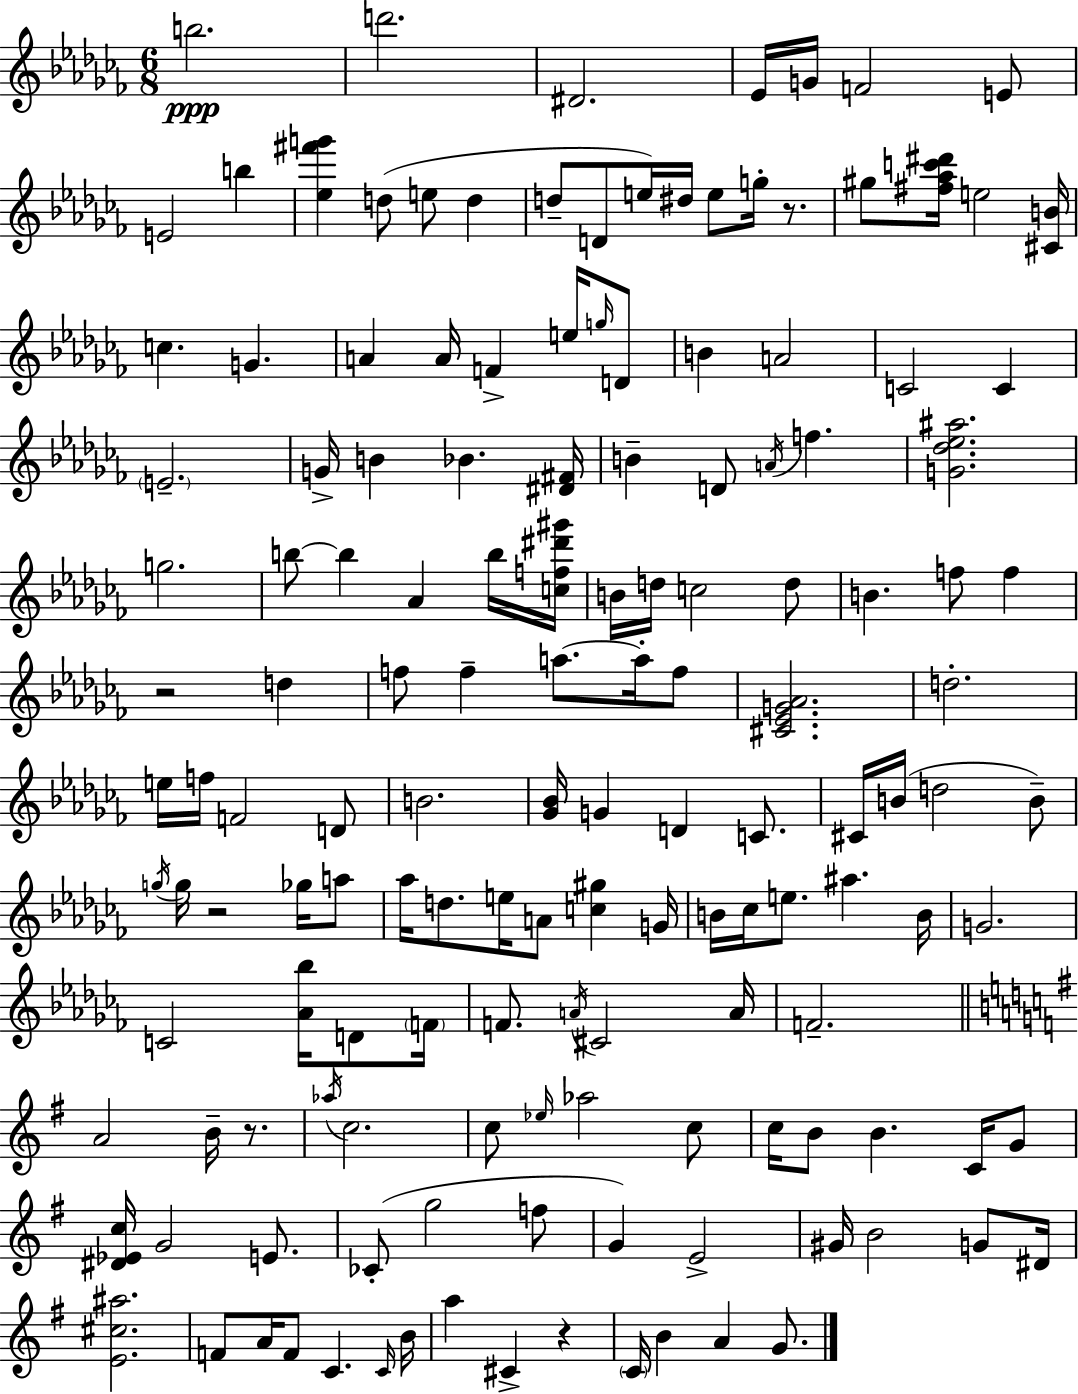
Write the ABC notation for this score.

X:1
T:
M:6/8
L:1/8
K:Abm
!ppp!=b6 | =d'6 | ^D6 | E/2 =G/2 =F4 =E |
=E4 =b2 | [e^f'=g']2 (=d =e =d2 | !tenuto!=d =D =e/2) ^d/2 =e .=g/2 z3/2 | ^g [^fa=c'^d']/2 =e4 [^C=B]/2 |
=c3 =G3 | =A2 =A/2 !accent!=F2 =e/2 {=g/2} =D | =B2 =A4 | =C4 =C2 |
!tenuto!=E6 | !accent!=G/2 =B2 _B3 [^D^F]/2 | !tenuto!=B2 =D {/=A/2} =f3 | [=Gde^a]6 |
=g6 | =b- =b2 A2 =b/2 [=c=f^d'^g']/2 | =B/2 =d/2 =c4 =d | =B3 =f =f2 |
z4 =d2 | =f !tenuto!=f2 =a3/2- .=a/2 =f | [^CE=GA]6 | .=d6 |
=e/2 =f/2 =F4 =D | =B6 | [GB]/2 =G2 =D2 =C3/2 | ^C/2 (=B/2 =d4 !tenuto!=B) |
{/=g/2} =g/2 z4 _g/2 =a | a/2 =d3/2 =e/2 =A [=c^g]2 =G/2 | =B/2 c/2 =e3/2 ^a3 =B/2 | =G6 |
=C4 [Ab]/2 =D =F/2 | =F3/2 {/=A/2} ^C4 =A/2 | !tenuto!=F6 ||
K:G
A4 !tenuto!B/2 z3/2 | {/_a/2} c6 | c {_e/2} _a4 c | c/2 B B3 C/2 G |
[^D_Ec]/2 G4 =E3/2 | (._C g4 =f | G2) !accent!E4 | ^G/2 B4 =G ^D/2 |
[E^c^a]6 | =F A/2 =F C3 {C/2} B/2 | a2 !accent!^C2 z2 | C/2 B2 A2 G3/2 |]